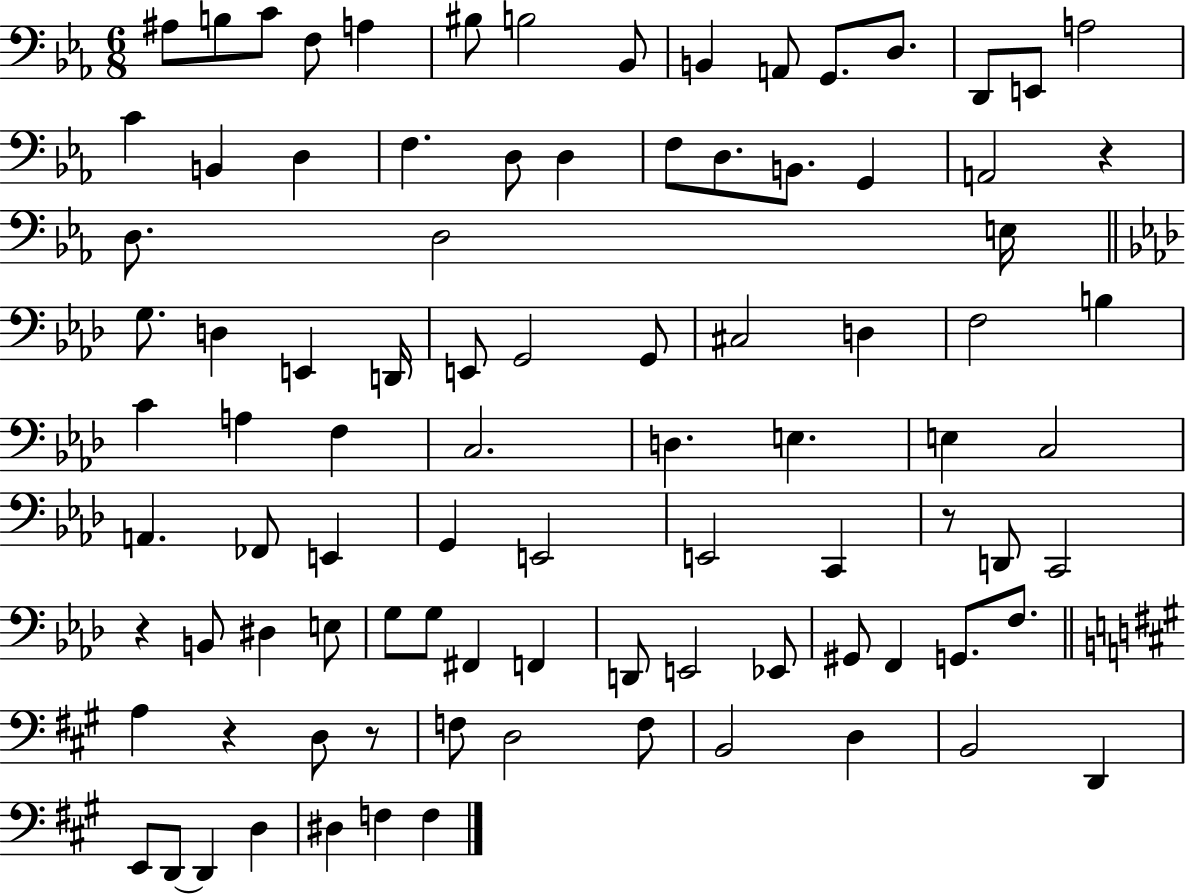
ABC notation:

X:1
T:
M:6/8
L:1/8
K:Eb clef=bass
^A, =B, C F, =A,2 | ^B, =B,4 _B,, | =B,,2 =A,, G,,3/2 D,3/2 | D,, =E,, =A,4 |
C2 =B,,2 D,2 | F,3 D, D,2 | F, D,3/2 =B,,3/2 G,,2 | =A,,4 z2 |
D,3/2 D,4 =E,/2 ||
K:Ab clef=bass
G,3/2 =D,2 =E,,2 =D,,/2 | =E,, G,,4 G,, | ^C,4 =D,2 | F,4 =B,2 |
C2 =A,2 F,2 | C,6 | =D,3 =E,3 | =E,2 C,4 |
=A,,3 _F,, =E,,2 | G,,2 =E,,4 | =E,,4 C,,2 | z =D,, C,,4 |
z2 =B,, ^D,2 =E, | G, G, ^F,,2 =F,,2 | =D,, =E,,4 _E,, | ^G,, F,,2 =G,,3/2 F,3/2 ||
K:A clef=bass
A,2 z2 D, z | =F, D,4 =F, | B,,4 D,2 | B,,4 D,,2 |
E,, D,,- D,,2 D,2 | ^D,2 =F,2 =F,2 |]